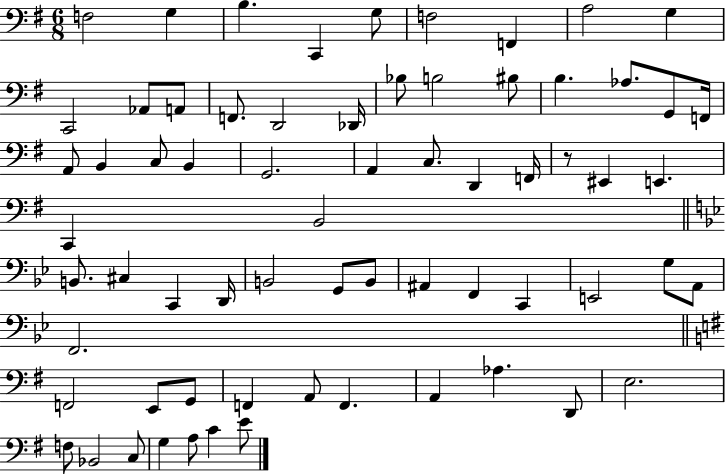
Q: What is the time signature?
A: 6/8